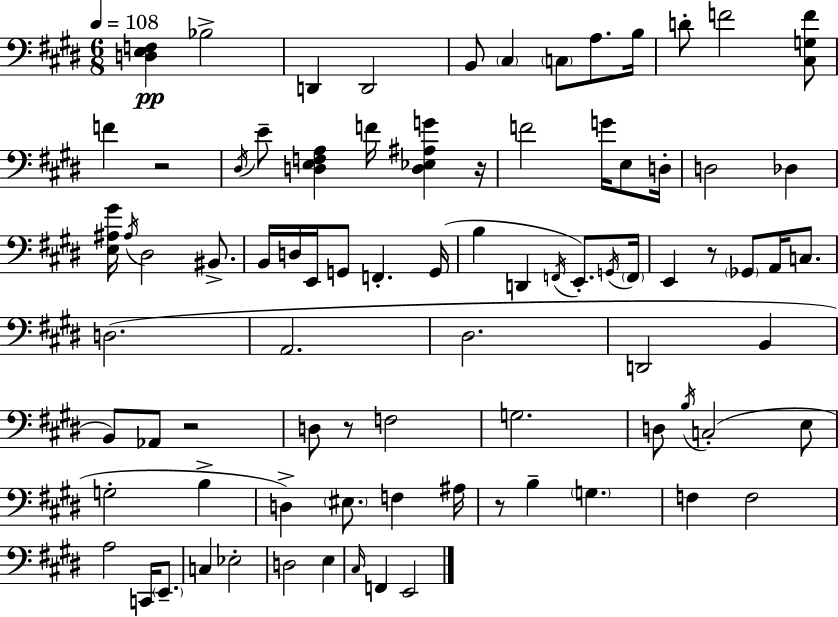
X:1
T:
M:6/8
L:1/8
Q:1/4=108
K:E clef=bass
!pp![=D,E,=F,]2 !accent!_B,4 | =D,,2 =D,,4 | B,, C,2 =C, A,3/2 B,/2 | .=D =F4 [C,=G,=F] |
=F2 z4 | {/D,/2} !tenuto!E [=D,E,=F,A,]2 =F/2 [=D,_E,^A,=G]2 z/2 | =F4 =G/2 E, .=D,/2 | =D,4 _D,2 |
[E,^A,G]/2 {/^A,/2} D,4 !accent!^B,,3/2 | B,,/2 =D,/2 E,,/2 =G,, .=F,,3 (=G,,/2 | B,2 =D,,2 {/=F,,/2} .E,,3/2) {/=G,,/2} =F,,/2 | E,,2 z _G,, A,,/2 =C,3/2 |
(=D,6 | A,,6 | D,6 | =D,,4 B,,2 |
B,,) _A,, z4 | =D, z =F,4 | =G,6 | =D, {/B,/2} (.=C,4 E, |
.=G,4 !accent!B,2 | !accent!=D,2) ^E,3/2 =F,2 ^A,/2 | z !tenuto!B,2 =G,3 | =F,2 =F,4 |
A,4 =C,,/2 !tenuto!E,,3/2 | =C,2 ._E,4 | =D,4 E,2 | {C,/2} =F,,2 E,,4 |]